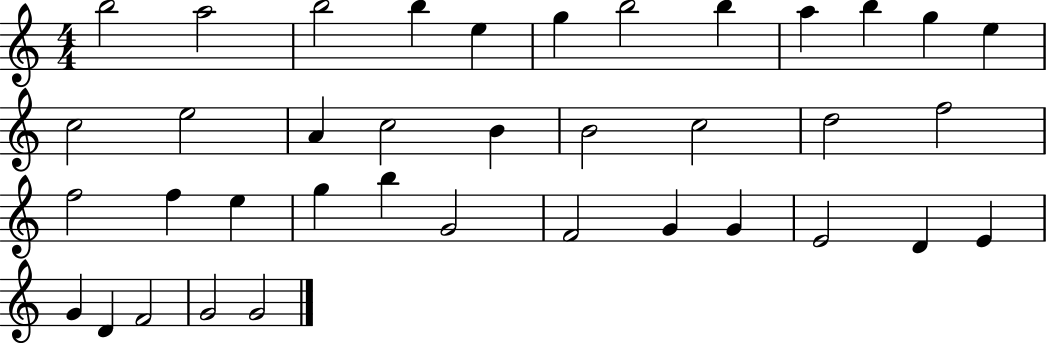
{
  \clef treble
  \numericTimeSignature
  \time 4/4
  \key c \major
  b''2 a''2 | b''2 b''4 e''4 | g''4 b''2 b''4 | a''4 b''4 g''4 e''4 | \break c''2 e''2 | a'4 c''2 b'4 | b'2 c''2 | d''2 f''2 | \break f''2 f''4 e''4 | g''4 b''4 g'2 | f'2 g'4 g'4 | e'2 d'4 e'4 | \break g'4 d'4 f'2 | g'2 g'2 | \bar "|."
}